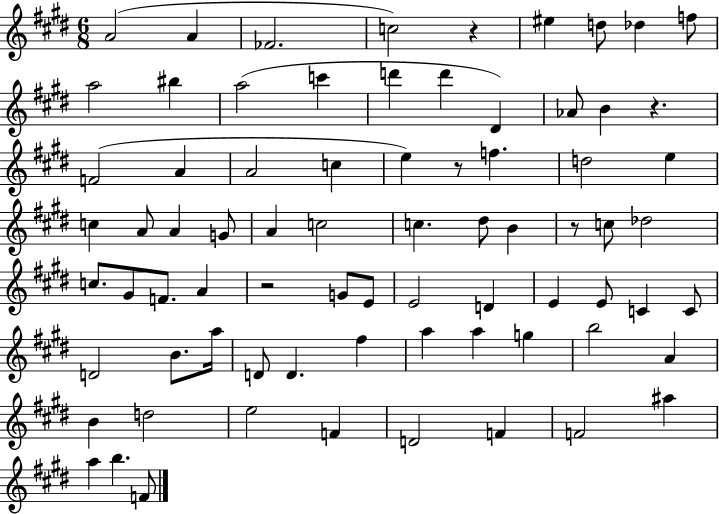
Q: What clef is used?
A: treble